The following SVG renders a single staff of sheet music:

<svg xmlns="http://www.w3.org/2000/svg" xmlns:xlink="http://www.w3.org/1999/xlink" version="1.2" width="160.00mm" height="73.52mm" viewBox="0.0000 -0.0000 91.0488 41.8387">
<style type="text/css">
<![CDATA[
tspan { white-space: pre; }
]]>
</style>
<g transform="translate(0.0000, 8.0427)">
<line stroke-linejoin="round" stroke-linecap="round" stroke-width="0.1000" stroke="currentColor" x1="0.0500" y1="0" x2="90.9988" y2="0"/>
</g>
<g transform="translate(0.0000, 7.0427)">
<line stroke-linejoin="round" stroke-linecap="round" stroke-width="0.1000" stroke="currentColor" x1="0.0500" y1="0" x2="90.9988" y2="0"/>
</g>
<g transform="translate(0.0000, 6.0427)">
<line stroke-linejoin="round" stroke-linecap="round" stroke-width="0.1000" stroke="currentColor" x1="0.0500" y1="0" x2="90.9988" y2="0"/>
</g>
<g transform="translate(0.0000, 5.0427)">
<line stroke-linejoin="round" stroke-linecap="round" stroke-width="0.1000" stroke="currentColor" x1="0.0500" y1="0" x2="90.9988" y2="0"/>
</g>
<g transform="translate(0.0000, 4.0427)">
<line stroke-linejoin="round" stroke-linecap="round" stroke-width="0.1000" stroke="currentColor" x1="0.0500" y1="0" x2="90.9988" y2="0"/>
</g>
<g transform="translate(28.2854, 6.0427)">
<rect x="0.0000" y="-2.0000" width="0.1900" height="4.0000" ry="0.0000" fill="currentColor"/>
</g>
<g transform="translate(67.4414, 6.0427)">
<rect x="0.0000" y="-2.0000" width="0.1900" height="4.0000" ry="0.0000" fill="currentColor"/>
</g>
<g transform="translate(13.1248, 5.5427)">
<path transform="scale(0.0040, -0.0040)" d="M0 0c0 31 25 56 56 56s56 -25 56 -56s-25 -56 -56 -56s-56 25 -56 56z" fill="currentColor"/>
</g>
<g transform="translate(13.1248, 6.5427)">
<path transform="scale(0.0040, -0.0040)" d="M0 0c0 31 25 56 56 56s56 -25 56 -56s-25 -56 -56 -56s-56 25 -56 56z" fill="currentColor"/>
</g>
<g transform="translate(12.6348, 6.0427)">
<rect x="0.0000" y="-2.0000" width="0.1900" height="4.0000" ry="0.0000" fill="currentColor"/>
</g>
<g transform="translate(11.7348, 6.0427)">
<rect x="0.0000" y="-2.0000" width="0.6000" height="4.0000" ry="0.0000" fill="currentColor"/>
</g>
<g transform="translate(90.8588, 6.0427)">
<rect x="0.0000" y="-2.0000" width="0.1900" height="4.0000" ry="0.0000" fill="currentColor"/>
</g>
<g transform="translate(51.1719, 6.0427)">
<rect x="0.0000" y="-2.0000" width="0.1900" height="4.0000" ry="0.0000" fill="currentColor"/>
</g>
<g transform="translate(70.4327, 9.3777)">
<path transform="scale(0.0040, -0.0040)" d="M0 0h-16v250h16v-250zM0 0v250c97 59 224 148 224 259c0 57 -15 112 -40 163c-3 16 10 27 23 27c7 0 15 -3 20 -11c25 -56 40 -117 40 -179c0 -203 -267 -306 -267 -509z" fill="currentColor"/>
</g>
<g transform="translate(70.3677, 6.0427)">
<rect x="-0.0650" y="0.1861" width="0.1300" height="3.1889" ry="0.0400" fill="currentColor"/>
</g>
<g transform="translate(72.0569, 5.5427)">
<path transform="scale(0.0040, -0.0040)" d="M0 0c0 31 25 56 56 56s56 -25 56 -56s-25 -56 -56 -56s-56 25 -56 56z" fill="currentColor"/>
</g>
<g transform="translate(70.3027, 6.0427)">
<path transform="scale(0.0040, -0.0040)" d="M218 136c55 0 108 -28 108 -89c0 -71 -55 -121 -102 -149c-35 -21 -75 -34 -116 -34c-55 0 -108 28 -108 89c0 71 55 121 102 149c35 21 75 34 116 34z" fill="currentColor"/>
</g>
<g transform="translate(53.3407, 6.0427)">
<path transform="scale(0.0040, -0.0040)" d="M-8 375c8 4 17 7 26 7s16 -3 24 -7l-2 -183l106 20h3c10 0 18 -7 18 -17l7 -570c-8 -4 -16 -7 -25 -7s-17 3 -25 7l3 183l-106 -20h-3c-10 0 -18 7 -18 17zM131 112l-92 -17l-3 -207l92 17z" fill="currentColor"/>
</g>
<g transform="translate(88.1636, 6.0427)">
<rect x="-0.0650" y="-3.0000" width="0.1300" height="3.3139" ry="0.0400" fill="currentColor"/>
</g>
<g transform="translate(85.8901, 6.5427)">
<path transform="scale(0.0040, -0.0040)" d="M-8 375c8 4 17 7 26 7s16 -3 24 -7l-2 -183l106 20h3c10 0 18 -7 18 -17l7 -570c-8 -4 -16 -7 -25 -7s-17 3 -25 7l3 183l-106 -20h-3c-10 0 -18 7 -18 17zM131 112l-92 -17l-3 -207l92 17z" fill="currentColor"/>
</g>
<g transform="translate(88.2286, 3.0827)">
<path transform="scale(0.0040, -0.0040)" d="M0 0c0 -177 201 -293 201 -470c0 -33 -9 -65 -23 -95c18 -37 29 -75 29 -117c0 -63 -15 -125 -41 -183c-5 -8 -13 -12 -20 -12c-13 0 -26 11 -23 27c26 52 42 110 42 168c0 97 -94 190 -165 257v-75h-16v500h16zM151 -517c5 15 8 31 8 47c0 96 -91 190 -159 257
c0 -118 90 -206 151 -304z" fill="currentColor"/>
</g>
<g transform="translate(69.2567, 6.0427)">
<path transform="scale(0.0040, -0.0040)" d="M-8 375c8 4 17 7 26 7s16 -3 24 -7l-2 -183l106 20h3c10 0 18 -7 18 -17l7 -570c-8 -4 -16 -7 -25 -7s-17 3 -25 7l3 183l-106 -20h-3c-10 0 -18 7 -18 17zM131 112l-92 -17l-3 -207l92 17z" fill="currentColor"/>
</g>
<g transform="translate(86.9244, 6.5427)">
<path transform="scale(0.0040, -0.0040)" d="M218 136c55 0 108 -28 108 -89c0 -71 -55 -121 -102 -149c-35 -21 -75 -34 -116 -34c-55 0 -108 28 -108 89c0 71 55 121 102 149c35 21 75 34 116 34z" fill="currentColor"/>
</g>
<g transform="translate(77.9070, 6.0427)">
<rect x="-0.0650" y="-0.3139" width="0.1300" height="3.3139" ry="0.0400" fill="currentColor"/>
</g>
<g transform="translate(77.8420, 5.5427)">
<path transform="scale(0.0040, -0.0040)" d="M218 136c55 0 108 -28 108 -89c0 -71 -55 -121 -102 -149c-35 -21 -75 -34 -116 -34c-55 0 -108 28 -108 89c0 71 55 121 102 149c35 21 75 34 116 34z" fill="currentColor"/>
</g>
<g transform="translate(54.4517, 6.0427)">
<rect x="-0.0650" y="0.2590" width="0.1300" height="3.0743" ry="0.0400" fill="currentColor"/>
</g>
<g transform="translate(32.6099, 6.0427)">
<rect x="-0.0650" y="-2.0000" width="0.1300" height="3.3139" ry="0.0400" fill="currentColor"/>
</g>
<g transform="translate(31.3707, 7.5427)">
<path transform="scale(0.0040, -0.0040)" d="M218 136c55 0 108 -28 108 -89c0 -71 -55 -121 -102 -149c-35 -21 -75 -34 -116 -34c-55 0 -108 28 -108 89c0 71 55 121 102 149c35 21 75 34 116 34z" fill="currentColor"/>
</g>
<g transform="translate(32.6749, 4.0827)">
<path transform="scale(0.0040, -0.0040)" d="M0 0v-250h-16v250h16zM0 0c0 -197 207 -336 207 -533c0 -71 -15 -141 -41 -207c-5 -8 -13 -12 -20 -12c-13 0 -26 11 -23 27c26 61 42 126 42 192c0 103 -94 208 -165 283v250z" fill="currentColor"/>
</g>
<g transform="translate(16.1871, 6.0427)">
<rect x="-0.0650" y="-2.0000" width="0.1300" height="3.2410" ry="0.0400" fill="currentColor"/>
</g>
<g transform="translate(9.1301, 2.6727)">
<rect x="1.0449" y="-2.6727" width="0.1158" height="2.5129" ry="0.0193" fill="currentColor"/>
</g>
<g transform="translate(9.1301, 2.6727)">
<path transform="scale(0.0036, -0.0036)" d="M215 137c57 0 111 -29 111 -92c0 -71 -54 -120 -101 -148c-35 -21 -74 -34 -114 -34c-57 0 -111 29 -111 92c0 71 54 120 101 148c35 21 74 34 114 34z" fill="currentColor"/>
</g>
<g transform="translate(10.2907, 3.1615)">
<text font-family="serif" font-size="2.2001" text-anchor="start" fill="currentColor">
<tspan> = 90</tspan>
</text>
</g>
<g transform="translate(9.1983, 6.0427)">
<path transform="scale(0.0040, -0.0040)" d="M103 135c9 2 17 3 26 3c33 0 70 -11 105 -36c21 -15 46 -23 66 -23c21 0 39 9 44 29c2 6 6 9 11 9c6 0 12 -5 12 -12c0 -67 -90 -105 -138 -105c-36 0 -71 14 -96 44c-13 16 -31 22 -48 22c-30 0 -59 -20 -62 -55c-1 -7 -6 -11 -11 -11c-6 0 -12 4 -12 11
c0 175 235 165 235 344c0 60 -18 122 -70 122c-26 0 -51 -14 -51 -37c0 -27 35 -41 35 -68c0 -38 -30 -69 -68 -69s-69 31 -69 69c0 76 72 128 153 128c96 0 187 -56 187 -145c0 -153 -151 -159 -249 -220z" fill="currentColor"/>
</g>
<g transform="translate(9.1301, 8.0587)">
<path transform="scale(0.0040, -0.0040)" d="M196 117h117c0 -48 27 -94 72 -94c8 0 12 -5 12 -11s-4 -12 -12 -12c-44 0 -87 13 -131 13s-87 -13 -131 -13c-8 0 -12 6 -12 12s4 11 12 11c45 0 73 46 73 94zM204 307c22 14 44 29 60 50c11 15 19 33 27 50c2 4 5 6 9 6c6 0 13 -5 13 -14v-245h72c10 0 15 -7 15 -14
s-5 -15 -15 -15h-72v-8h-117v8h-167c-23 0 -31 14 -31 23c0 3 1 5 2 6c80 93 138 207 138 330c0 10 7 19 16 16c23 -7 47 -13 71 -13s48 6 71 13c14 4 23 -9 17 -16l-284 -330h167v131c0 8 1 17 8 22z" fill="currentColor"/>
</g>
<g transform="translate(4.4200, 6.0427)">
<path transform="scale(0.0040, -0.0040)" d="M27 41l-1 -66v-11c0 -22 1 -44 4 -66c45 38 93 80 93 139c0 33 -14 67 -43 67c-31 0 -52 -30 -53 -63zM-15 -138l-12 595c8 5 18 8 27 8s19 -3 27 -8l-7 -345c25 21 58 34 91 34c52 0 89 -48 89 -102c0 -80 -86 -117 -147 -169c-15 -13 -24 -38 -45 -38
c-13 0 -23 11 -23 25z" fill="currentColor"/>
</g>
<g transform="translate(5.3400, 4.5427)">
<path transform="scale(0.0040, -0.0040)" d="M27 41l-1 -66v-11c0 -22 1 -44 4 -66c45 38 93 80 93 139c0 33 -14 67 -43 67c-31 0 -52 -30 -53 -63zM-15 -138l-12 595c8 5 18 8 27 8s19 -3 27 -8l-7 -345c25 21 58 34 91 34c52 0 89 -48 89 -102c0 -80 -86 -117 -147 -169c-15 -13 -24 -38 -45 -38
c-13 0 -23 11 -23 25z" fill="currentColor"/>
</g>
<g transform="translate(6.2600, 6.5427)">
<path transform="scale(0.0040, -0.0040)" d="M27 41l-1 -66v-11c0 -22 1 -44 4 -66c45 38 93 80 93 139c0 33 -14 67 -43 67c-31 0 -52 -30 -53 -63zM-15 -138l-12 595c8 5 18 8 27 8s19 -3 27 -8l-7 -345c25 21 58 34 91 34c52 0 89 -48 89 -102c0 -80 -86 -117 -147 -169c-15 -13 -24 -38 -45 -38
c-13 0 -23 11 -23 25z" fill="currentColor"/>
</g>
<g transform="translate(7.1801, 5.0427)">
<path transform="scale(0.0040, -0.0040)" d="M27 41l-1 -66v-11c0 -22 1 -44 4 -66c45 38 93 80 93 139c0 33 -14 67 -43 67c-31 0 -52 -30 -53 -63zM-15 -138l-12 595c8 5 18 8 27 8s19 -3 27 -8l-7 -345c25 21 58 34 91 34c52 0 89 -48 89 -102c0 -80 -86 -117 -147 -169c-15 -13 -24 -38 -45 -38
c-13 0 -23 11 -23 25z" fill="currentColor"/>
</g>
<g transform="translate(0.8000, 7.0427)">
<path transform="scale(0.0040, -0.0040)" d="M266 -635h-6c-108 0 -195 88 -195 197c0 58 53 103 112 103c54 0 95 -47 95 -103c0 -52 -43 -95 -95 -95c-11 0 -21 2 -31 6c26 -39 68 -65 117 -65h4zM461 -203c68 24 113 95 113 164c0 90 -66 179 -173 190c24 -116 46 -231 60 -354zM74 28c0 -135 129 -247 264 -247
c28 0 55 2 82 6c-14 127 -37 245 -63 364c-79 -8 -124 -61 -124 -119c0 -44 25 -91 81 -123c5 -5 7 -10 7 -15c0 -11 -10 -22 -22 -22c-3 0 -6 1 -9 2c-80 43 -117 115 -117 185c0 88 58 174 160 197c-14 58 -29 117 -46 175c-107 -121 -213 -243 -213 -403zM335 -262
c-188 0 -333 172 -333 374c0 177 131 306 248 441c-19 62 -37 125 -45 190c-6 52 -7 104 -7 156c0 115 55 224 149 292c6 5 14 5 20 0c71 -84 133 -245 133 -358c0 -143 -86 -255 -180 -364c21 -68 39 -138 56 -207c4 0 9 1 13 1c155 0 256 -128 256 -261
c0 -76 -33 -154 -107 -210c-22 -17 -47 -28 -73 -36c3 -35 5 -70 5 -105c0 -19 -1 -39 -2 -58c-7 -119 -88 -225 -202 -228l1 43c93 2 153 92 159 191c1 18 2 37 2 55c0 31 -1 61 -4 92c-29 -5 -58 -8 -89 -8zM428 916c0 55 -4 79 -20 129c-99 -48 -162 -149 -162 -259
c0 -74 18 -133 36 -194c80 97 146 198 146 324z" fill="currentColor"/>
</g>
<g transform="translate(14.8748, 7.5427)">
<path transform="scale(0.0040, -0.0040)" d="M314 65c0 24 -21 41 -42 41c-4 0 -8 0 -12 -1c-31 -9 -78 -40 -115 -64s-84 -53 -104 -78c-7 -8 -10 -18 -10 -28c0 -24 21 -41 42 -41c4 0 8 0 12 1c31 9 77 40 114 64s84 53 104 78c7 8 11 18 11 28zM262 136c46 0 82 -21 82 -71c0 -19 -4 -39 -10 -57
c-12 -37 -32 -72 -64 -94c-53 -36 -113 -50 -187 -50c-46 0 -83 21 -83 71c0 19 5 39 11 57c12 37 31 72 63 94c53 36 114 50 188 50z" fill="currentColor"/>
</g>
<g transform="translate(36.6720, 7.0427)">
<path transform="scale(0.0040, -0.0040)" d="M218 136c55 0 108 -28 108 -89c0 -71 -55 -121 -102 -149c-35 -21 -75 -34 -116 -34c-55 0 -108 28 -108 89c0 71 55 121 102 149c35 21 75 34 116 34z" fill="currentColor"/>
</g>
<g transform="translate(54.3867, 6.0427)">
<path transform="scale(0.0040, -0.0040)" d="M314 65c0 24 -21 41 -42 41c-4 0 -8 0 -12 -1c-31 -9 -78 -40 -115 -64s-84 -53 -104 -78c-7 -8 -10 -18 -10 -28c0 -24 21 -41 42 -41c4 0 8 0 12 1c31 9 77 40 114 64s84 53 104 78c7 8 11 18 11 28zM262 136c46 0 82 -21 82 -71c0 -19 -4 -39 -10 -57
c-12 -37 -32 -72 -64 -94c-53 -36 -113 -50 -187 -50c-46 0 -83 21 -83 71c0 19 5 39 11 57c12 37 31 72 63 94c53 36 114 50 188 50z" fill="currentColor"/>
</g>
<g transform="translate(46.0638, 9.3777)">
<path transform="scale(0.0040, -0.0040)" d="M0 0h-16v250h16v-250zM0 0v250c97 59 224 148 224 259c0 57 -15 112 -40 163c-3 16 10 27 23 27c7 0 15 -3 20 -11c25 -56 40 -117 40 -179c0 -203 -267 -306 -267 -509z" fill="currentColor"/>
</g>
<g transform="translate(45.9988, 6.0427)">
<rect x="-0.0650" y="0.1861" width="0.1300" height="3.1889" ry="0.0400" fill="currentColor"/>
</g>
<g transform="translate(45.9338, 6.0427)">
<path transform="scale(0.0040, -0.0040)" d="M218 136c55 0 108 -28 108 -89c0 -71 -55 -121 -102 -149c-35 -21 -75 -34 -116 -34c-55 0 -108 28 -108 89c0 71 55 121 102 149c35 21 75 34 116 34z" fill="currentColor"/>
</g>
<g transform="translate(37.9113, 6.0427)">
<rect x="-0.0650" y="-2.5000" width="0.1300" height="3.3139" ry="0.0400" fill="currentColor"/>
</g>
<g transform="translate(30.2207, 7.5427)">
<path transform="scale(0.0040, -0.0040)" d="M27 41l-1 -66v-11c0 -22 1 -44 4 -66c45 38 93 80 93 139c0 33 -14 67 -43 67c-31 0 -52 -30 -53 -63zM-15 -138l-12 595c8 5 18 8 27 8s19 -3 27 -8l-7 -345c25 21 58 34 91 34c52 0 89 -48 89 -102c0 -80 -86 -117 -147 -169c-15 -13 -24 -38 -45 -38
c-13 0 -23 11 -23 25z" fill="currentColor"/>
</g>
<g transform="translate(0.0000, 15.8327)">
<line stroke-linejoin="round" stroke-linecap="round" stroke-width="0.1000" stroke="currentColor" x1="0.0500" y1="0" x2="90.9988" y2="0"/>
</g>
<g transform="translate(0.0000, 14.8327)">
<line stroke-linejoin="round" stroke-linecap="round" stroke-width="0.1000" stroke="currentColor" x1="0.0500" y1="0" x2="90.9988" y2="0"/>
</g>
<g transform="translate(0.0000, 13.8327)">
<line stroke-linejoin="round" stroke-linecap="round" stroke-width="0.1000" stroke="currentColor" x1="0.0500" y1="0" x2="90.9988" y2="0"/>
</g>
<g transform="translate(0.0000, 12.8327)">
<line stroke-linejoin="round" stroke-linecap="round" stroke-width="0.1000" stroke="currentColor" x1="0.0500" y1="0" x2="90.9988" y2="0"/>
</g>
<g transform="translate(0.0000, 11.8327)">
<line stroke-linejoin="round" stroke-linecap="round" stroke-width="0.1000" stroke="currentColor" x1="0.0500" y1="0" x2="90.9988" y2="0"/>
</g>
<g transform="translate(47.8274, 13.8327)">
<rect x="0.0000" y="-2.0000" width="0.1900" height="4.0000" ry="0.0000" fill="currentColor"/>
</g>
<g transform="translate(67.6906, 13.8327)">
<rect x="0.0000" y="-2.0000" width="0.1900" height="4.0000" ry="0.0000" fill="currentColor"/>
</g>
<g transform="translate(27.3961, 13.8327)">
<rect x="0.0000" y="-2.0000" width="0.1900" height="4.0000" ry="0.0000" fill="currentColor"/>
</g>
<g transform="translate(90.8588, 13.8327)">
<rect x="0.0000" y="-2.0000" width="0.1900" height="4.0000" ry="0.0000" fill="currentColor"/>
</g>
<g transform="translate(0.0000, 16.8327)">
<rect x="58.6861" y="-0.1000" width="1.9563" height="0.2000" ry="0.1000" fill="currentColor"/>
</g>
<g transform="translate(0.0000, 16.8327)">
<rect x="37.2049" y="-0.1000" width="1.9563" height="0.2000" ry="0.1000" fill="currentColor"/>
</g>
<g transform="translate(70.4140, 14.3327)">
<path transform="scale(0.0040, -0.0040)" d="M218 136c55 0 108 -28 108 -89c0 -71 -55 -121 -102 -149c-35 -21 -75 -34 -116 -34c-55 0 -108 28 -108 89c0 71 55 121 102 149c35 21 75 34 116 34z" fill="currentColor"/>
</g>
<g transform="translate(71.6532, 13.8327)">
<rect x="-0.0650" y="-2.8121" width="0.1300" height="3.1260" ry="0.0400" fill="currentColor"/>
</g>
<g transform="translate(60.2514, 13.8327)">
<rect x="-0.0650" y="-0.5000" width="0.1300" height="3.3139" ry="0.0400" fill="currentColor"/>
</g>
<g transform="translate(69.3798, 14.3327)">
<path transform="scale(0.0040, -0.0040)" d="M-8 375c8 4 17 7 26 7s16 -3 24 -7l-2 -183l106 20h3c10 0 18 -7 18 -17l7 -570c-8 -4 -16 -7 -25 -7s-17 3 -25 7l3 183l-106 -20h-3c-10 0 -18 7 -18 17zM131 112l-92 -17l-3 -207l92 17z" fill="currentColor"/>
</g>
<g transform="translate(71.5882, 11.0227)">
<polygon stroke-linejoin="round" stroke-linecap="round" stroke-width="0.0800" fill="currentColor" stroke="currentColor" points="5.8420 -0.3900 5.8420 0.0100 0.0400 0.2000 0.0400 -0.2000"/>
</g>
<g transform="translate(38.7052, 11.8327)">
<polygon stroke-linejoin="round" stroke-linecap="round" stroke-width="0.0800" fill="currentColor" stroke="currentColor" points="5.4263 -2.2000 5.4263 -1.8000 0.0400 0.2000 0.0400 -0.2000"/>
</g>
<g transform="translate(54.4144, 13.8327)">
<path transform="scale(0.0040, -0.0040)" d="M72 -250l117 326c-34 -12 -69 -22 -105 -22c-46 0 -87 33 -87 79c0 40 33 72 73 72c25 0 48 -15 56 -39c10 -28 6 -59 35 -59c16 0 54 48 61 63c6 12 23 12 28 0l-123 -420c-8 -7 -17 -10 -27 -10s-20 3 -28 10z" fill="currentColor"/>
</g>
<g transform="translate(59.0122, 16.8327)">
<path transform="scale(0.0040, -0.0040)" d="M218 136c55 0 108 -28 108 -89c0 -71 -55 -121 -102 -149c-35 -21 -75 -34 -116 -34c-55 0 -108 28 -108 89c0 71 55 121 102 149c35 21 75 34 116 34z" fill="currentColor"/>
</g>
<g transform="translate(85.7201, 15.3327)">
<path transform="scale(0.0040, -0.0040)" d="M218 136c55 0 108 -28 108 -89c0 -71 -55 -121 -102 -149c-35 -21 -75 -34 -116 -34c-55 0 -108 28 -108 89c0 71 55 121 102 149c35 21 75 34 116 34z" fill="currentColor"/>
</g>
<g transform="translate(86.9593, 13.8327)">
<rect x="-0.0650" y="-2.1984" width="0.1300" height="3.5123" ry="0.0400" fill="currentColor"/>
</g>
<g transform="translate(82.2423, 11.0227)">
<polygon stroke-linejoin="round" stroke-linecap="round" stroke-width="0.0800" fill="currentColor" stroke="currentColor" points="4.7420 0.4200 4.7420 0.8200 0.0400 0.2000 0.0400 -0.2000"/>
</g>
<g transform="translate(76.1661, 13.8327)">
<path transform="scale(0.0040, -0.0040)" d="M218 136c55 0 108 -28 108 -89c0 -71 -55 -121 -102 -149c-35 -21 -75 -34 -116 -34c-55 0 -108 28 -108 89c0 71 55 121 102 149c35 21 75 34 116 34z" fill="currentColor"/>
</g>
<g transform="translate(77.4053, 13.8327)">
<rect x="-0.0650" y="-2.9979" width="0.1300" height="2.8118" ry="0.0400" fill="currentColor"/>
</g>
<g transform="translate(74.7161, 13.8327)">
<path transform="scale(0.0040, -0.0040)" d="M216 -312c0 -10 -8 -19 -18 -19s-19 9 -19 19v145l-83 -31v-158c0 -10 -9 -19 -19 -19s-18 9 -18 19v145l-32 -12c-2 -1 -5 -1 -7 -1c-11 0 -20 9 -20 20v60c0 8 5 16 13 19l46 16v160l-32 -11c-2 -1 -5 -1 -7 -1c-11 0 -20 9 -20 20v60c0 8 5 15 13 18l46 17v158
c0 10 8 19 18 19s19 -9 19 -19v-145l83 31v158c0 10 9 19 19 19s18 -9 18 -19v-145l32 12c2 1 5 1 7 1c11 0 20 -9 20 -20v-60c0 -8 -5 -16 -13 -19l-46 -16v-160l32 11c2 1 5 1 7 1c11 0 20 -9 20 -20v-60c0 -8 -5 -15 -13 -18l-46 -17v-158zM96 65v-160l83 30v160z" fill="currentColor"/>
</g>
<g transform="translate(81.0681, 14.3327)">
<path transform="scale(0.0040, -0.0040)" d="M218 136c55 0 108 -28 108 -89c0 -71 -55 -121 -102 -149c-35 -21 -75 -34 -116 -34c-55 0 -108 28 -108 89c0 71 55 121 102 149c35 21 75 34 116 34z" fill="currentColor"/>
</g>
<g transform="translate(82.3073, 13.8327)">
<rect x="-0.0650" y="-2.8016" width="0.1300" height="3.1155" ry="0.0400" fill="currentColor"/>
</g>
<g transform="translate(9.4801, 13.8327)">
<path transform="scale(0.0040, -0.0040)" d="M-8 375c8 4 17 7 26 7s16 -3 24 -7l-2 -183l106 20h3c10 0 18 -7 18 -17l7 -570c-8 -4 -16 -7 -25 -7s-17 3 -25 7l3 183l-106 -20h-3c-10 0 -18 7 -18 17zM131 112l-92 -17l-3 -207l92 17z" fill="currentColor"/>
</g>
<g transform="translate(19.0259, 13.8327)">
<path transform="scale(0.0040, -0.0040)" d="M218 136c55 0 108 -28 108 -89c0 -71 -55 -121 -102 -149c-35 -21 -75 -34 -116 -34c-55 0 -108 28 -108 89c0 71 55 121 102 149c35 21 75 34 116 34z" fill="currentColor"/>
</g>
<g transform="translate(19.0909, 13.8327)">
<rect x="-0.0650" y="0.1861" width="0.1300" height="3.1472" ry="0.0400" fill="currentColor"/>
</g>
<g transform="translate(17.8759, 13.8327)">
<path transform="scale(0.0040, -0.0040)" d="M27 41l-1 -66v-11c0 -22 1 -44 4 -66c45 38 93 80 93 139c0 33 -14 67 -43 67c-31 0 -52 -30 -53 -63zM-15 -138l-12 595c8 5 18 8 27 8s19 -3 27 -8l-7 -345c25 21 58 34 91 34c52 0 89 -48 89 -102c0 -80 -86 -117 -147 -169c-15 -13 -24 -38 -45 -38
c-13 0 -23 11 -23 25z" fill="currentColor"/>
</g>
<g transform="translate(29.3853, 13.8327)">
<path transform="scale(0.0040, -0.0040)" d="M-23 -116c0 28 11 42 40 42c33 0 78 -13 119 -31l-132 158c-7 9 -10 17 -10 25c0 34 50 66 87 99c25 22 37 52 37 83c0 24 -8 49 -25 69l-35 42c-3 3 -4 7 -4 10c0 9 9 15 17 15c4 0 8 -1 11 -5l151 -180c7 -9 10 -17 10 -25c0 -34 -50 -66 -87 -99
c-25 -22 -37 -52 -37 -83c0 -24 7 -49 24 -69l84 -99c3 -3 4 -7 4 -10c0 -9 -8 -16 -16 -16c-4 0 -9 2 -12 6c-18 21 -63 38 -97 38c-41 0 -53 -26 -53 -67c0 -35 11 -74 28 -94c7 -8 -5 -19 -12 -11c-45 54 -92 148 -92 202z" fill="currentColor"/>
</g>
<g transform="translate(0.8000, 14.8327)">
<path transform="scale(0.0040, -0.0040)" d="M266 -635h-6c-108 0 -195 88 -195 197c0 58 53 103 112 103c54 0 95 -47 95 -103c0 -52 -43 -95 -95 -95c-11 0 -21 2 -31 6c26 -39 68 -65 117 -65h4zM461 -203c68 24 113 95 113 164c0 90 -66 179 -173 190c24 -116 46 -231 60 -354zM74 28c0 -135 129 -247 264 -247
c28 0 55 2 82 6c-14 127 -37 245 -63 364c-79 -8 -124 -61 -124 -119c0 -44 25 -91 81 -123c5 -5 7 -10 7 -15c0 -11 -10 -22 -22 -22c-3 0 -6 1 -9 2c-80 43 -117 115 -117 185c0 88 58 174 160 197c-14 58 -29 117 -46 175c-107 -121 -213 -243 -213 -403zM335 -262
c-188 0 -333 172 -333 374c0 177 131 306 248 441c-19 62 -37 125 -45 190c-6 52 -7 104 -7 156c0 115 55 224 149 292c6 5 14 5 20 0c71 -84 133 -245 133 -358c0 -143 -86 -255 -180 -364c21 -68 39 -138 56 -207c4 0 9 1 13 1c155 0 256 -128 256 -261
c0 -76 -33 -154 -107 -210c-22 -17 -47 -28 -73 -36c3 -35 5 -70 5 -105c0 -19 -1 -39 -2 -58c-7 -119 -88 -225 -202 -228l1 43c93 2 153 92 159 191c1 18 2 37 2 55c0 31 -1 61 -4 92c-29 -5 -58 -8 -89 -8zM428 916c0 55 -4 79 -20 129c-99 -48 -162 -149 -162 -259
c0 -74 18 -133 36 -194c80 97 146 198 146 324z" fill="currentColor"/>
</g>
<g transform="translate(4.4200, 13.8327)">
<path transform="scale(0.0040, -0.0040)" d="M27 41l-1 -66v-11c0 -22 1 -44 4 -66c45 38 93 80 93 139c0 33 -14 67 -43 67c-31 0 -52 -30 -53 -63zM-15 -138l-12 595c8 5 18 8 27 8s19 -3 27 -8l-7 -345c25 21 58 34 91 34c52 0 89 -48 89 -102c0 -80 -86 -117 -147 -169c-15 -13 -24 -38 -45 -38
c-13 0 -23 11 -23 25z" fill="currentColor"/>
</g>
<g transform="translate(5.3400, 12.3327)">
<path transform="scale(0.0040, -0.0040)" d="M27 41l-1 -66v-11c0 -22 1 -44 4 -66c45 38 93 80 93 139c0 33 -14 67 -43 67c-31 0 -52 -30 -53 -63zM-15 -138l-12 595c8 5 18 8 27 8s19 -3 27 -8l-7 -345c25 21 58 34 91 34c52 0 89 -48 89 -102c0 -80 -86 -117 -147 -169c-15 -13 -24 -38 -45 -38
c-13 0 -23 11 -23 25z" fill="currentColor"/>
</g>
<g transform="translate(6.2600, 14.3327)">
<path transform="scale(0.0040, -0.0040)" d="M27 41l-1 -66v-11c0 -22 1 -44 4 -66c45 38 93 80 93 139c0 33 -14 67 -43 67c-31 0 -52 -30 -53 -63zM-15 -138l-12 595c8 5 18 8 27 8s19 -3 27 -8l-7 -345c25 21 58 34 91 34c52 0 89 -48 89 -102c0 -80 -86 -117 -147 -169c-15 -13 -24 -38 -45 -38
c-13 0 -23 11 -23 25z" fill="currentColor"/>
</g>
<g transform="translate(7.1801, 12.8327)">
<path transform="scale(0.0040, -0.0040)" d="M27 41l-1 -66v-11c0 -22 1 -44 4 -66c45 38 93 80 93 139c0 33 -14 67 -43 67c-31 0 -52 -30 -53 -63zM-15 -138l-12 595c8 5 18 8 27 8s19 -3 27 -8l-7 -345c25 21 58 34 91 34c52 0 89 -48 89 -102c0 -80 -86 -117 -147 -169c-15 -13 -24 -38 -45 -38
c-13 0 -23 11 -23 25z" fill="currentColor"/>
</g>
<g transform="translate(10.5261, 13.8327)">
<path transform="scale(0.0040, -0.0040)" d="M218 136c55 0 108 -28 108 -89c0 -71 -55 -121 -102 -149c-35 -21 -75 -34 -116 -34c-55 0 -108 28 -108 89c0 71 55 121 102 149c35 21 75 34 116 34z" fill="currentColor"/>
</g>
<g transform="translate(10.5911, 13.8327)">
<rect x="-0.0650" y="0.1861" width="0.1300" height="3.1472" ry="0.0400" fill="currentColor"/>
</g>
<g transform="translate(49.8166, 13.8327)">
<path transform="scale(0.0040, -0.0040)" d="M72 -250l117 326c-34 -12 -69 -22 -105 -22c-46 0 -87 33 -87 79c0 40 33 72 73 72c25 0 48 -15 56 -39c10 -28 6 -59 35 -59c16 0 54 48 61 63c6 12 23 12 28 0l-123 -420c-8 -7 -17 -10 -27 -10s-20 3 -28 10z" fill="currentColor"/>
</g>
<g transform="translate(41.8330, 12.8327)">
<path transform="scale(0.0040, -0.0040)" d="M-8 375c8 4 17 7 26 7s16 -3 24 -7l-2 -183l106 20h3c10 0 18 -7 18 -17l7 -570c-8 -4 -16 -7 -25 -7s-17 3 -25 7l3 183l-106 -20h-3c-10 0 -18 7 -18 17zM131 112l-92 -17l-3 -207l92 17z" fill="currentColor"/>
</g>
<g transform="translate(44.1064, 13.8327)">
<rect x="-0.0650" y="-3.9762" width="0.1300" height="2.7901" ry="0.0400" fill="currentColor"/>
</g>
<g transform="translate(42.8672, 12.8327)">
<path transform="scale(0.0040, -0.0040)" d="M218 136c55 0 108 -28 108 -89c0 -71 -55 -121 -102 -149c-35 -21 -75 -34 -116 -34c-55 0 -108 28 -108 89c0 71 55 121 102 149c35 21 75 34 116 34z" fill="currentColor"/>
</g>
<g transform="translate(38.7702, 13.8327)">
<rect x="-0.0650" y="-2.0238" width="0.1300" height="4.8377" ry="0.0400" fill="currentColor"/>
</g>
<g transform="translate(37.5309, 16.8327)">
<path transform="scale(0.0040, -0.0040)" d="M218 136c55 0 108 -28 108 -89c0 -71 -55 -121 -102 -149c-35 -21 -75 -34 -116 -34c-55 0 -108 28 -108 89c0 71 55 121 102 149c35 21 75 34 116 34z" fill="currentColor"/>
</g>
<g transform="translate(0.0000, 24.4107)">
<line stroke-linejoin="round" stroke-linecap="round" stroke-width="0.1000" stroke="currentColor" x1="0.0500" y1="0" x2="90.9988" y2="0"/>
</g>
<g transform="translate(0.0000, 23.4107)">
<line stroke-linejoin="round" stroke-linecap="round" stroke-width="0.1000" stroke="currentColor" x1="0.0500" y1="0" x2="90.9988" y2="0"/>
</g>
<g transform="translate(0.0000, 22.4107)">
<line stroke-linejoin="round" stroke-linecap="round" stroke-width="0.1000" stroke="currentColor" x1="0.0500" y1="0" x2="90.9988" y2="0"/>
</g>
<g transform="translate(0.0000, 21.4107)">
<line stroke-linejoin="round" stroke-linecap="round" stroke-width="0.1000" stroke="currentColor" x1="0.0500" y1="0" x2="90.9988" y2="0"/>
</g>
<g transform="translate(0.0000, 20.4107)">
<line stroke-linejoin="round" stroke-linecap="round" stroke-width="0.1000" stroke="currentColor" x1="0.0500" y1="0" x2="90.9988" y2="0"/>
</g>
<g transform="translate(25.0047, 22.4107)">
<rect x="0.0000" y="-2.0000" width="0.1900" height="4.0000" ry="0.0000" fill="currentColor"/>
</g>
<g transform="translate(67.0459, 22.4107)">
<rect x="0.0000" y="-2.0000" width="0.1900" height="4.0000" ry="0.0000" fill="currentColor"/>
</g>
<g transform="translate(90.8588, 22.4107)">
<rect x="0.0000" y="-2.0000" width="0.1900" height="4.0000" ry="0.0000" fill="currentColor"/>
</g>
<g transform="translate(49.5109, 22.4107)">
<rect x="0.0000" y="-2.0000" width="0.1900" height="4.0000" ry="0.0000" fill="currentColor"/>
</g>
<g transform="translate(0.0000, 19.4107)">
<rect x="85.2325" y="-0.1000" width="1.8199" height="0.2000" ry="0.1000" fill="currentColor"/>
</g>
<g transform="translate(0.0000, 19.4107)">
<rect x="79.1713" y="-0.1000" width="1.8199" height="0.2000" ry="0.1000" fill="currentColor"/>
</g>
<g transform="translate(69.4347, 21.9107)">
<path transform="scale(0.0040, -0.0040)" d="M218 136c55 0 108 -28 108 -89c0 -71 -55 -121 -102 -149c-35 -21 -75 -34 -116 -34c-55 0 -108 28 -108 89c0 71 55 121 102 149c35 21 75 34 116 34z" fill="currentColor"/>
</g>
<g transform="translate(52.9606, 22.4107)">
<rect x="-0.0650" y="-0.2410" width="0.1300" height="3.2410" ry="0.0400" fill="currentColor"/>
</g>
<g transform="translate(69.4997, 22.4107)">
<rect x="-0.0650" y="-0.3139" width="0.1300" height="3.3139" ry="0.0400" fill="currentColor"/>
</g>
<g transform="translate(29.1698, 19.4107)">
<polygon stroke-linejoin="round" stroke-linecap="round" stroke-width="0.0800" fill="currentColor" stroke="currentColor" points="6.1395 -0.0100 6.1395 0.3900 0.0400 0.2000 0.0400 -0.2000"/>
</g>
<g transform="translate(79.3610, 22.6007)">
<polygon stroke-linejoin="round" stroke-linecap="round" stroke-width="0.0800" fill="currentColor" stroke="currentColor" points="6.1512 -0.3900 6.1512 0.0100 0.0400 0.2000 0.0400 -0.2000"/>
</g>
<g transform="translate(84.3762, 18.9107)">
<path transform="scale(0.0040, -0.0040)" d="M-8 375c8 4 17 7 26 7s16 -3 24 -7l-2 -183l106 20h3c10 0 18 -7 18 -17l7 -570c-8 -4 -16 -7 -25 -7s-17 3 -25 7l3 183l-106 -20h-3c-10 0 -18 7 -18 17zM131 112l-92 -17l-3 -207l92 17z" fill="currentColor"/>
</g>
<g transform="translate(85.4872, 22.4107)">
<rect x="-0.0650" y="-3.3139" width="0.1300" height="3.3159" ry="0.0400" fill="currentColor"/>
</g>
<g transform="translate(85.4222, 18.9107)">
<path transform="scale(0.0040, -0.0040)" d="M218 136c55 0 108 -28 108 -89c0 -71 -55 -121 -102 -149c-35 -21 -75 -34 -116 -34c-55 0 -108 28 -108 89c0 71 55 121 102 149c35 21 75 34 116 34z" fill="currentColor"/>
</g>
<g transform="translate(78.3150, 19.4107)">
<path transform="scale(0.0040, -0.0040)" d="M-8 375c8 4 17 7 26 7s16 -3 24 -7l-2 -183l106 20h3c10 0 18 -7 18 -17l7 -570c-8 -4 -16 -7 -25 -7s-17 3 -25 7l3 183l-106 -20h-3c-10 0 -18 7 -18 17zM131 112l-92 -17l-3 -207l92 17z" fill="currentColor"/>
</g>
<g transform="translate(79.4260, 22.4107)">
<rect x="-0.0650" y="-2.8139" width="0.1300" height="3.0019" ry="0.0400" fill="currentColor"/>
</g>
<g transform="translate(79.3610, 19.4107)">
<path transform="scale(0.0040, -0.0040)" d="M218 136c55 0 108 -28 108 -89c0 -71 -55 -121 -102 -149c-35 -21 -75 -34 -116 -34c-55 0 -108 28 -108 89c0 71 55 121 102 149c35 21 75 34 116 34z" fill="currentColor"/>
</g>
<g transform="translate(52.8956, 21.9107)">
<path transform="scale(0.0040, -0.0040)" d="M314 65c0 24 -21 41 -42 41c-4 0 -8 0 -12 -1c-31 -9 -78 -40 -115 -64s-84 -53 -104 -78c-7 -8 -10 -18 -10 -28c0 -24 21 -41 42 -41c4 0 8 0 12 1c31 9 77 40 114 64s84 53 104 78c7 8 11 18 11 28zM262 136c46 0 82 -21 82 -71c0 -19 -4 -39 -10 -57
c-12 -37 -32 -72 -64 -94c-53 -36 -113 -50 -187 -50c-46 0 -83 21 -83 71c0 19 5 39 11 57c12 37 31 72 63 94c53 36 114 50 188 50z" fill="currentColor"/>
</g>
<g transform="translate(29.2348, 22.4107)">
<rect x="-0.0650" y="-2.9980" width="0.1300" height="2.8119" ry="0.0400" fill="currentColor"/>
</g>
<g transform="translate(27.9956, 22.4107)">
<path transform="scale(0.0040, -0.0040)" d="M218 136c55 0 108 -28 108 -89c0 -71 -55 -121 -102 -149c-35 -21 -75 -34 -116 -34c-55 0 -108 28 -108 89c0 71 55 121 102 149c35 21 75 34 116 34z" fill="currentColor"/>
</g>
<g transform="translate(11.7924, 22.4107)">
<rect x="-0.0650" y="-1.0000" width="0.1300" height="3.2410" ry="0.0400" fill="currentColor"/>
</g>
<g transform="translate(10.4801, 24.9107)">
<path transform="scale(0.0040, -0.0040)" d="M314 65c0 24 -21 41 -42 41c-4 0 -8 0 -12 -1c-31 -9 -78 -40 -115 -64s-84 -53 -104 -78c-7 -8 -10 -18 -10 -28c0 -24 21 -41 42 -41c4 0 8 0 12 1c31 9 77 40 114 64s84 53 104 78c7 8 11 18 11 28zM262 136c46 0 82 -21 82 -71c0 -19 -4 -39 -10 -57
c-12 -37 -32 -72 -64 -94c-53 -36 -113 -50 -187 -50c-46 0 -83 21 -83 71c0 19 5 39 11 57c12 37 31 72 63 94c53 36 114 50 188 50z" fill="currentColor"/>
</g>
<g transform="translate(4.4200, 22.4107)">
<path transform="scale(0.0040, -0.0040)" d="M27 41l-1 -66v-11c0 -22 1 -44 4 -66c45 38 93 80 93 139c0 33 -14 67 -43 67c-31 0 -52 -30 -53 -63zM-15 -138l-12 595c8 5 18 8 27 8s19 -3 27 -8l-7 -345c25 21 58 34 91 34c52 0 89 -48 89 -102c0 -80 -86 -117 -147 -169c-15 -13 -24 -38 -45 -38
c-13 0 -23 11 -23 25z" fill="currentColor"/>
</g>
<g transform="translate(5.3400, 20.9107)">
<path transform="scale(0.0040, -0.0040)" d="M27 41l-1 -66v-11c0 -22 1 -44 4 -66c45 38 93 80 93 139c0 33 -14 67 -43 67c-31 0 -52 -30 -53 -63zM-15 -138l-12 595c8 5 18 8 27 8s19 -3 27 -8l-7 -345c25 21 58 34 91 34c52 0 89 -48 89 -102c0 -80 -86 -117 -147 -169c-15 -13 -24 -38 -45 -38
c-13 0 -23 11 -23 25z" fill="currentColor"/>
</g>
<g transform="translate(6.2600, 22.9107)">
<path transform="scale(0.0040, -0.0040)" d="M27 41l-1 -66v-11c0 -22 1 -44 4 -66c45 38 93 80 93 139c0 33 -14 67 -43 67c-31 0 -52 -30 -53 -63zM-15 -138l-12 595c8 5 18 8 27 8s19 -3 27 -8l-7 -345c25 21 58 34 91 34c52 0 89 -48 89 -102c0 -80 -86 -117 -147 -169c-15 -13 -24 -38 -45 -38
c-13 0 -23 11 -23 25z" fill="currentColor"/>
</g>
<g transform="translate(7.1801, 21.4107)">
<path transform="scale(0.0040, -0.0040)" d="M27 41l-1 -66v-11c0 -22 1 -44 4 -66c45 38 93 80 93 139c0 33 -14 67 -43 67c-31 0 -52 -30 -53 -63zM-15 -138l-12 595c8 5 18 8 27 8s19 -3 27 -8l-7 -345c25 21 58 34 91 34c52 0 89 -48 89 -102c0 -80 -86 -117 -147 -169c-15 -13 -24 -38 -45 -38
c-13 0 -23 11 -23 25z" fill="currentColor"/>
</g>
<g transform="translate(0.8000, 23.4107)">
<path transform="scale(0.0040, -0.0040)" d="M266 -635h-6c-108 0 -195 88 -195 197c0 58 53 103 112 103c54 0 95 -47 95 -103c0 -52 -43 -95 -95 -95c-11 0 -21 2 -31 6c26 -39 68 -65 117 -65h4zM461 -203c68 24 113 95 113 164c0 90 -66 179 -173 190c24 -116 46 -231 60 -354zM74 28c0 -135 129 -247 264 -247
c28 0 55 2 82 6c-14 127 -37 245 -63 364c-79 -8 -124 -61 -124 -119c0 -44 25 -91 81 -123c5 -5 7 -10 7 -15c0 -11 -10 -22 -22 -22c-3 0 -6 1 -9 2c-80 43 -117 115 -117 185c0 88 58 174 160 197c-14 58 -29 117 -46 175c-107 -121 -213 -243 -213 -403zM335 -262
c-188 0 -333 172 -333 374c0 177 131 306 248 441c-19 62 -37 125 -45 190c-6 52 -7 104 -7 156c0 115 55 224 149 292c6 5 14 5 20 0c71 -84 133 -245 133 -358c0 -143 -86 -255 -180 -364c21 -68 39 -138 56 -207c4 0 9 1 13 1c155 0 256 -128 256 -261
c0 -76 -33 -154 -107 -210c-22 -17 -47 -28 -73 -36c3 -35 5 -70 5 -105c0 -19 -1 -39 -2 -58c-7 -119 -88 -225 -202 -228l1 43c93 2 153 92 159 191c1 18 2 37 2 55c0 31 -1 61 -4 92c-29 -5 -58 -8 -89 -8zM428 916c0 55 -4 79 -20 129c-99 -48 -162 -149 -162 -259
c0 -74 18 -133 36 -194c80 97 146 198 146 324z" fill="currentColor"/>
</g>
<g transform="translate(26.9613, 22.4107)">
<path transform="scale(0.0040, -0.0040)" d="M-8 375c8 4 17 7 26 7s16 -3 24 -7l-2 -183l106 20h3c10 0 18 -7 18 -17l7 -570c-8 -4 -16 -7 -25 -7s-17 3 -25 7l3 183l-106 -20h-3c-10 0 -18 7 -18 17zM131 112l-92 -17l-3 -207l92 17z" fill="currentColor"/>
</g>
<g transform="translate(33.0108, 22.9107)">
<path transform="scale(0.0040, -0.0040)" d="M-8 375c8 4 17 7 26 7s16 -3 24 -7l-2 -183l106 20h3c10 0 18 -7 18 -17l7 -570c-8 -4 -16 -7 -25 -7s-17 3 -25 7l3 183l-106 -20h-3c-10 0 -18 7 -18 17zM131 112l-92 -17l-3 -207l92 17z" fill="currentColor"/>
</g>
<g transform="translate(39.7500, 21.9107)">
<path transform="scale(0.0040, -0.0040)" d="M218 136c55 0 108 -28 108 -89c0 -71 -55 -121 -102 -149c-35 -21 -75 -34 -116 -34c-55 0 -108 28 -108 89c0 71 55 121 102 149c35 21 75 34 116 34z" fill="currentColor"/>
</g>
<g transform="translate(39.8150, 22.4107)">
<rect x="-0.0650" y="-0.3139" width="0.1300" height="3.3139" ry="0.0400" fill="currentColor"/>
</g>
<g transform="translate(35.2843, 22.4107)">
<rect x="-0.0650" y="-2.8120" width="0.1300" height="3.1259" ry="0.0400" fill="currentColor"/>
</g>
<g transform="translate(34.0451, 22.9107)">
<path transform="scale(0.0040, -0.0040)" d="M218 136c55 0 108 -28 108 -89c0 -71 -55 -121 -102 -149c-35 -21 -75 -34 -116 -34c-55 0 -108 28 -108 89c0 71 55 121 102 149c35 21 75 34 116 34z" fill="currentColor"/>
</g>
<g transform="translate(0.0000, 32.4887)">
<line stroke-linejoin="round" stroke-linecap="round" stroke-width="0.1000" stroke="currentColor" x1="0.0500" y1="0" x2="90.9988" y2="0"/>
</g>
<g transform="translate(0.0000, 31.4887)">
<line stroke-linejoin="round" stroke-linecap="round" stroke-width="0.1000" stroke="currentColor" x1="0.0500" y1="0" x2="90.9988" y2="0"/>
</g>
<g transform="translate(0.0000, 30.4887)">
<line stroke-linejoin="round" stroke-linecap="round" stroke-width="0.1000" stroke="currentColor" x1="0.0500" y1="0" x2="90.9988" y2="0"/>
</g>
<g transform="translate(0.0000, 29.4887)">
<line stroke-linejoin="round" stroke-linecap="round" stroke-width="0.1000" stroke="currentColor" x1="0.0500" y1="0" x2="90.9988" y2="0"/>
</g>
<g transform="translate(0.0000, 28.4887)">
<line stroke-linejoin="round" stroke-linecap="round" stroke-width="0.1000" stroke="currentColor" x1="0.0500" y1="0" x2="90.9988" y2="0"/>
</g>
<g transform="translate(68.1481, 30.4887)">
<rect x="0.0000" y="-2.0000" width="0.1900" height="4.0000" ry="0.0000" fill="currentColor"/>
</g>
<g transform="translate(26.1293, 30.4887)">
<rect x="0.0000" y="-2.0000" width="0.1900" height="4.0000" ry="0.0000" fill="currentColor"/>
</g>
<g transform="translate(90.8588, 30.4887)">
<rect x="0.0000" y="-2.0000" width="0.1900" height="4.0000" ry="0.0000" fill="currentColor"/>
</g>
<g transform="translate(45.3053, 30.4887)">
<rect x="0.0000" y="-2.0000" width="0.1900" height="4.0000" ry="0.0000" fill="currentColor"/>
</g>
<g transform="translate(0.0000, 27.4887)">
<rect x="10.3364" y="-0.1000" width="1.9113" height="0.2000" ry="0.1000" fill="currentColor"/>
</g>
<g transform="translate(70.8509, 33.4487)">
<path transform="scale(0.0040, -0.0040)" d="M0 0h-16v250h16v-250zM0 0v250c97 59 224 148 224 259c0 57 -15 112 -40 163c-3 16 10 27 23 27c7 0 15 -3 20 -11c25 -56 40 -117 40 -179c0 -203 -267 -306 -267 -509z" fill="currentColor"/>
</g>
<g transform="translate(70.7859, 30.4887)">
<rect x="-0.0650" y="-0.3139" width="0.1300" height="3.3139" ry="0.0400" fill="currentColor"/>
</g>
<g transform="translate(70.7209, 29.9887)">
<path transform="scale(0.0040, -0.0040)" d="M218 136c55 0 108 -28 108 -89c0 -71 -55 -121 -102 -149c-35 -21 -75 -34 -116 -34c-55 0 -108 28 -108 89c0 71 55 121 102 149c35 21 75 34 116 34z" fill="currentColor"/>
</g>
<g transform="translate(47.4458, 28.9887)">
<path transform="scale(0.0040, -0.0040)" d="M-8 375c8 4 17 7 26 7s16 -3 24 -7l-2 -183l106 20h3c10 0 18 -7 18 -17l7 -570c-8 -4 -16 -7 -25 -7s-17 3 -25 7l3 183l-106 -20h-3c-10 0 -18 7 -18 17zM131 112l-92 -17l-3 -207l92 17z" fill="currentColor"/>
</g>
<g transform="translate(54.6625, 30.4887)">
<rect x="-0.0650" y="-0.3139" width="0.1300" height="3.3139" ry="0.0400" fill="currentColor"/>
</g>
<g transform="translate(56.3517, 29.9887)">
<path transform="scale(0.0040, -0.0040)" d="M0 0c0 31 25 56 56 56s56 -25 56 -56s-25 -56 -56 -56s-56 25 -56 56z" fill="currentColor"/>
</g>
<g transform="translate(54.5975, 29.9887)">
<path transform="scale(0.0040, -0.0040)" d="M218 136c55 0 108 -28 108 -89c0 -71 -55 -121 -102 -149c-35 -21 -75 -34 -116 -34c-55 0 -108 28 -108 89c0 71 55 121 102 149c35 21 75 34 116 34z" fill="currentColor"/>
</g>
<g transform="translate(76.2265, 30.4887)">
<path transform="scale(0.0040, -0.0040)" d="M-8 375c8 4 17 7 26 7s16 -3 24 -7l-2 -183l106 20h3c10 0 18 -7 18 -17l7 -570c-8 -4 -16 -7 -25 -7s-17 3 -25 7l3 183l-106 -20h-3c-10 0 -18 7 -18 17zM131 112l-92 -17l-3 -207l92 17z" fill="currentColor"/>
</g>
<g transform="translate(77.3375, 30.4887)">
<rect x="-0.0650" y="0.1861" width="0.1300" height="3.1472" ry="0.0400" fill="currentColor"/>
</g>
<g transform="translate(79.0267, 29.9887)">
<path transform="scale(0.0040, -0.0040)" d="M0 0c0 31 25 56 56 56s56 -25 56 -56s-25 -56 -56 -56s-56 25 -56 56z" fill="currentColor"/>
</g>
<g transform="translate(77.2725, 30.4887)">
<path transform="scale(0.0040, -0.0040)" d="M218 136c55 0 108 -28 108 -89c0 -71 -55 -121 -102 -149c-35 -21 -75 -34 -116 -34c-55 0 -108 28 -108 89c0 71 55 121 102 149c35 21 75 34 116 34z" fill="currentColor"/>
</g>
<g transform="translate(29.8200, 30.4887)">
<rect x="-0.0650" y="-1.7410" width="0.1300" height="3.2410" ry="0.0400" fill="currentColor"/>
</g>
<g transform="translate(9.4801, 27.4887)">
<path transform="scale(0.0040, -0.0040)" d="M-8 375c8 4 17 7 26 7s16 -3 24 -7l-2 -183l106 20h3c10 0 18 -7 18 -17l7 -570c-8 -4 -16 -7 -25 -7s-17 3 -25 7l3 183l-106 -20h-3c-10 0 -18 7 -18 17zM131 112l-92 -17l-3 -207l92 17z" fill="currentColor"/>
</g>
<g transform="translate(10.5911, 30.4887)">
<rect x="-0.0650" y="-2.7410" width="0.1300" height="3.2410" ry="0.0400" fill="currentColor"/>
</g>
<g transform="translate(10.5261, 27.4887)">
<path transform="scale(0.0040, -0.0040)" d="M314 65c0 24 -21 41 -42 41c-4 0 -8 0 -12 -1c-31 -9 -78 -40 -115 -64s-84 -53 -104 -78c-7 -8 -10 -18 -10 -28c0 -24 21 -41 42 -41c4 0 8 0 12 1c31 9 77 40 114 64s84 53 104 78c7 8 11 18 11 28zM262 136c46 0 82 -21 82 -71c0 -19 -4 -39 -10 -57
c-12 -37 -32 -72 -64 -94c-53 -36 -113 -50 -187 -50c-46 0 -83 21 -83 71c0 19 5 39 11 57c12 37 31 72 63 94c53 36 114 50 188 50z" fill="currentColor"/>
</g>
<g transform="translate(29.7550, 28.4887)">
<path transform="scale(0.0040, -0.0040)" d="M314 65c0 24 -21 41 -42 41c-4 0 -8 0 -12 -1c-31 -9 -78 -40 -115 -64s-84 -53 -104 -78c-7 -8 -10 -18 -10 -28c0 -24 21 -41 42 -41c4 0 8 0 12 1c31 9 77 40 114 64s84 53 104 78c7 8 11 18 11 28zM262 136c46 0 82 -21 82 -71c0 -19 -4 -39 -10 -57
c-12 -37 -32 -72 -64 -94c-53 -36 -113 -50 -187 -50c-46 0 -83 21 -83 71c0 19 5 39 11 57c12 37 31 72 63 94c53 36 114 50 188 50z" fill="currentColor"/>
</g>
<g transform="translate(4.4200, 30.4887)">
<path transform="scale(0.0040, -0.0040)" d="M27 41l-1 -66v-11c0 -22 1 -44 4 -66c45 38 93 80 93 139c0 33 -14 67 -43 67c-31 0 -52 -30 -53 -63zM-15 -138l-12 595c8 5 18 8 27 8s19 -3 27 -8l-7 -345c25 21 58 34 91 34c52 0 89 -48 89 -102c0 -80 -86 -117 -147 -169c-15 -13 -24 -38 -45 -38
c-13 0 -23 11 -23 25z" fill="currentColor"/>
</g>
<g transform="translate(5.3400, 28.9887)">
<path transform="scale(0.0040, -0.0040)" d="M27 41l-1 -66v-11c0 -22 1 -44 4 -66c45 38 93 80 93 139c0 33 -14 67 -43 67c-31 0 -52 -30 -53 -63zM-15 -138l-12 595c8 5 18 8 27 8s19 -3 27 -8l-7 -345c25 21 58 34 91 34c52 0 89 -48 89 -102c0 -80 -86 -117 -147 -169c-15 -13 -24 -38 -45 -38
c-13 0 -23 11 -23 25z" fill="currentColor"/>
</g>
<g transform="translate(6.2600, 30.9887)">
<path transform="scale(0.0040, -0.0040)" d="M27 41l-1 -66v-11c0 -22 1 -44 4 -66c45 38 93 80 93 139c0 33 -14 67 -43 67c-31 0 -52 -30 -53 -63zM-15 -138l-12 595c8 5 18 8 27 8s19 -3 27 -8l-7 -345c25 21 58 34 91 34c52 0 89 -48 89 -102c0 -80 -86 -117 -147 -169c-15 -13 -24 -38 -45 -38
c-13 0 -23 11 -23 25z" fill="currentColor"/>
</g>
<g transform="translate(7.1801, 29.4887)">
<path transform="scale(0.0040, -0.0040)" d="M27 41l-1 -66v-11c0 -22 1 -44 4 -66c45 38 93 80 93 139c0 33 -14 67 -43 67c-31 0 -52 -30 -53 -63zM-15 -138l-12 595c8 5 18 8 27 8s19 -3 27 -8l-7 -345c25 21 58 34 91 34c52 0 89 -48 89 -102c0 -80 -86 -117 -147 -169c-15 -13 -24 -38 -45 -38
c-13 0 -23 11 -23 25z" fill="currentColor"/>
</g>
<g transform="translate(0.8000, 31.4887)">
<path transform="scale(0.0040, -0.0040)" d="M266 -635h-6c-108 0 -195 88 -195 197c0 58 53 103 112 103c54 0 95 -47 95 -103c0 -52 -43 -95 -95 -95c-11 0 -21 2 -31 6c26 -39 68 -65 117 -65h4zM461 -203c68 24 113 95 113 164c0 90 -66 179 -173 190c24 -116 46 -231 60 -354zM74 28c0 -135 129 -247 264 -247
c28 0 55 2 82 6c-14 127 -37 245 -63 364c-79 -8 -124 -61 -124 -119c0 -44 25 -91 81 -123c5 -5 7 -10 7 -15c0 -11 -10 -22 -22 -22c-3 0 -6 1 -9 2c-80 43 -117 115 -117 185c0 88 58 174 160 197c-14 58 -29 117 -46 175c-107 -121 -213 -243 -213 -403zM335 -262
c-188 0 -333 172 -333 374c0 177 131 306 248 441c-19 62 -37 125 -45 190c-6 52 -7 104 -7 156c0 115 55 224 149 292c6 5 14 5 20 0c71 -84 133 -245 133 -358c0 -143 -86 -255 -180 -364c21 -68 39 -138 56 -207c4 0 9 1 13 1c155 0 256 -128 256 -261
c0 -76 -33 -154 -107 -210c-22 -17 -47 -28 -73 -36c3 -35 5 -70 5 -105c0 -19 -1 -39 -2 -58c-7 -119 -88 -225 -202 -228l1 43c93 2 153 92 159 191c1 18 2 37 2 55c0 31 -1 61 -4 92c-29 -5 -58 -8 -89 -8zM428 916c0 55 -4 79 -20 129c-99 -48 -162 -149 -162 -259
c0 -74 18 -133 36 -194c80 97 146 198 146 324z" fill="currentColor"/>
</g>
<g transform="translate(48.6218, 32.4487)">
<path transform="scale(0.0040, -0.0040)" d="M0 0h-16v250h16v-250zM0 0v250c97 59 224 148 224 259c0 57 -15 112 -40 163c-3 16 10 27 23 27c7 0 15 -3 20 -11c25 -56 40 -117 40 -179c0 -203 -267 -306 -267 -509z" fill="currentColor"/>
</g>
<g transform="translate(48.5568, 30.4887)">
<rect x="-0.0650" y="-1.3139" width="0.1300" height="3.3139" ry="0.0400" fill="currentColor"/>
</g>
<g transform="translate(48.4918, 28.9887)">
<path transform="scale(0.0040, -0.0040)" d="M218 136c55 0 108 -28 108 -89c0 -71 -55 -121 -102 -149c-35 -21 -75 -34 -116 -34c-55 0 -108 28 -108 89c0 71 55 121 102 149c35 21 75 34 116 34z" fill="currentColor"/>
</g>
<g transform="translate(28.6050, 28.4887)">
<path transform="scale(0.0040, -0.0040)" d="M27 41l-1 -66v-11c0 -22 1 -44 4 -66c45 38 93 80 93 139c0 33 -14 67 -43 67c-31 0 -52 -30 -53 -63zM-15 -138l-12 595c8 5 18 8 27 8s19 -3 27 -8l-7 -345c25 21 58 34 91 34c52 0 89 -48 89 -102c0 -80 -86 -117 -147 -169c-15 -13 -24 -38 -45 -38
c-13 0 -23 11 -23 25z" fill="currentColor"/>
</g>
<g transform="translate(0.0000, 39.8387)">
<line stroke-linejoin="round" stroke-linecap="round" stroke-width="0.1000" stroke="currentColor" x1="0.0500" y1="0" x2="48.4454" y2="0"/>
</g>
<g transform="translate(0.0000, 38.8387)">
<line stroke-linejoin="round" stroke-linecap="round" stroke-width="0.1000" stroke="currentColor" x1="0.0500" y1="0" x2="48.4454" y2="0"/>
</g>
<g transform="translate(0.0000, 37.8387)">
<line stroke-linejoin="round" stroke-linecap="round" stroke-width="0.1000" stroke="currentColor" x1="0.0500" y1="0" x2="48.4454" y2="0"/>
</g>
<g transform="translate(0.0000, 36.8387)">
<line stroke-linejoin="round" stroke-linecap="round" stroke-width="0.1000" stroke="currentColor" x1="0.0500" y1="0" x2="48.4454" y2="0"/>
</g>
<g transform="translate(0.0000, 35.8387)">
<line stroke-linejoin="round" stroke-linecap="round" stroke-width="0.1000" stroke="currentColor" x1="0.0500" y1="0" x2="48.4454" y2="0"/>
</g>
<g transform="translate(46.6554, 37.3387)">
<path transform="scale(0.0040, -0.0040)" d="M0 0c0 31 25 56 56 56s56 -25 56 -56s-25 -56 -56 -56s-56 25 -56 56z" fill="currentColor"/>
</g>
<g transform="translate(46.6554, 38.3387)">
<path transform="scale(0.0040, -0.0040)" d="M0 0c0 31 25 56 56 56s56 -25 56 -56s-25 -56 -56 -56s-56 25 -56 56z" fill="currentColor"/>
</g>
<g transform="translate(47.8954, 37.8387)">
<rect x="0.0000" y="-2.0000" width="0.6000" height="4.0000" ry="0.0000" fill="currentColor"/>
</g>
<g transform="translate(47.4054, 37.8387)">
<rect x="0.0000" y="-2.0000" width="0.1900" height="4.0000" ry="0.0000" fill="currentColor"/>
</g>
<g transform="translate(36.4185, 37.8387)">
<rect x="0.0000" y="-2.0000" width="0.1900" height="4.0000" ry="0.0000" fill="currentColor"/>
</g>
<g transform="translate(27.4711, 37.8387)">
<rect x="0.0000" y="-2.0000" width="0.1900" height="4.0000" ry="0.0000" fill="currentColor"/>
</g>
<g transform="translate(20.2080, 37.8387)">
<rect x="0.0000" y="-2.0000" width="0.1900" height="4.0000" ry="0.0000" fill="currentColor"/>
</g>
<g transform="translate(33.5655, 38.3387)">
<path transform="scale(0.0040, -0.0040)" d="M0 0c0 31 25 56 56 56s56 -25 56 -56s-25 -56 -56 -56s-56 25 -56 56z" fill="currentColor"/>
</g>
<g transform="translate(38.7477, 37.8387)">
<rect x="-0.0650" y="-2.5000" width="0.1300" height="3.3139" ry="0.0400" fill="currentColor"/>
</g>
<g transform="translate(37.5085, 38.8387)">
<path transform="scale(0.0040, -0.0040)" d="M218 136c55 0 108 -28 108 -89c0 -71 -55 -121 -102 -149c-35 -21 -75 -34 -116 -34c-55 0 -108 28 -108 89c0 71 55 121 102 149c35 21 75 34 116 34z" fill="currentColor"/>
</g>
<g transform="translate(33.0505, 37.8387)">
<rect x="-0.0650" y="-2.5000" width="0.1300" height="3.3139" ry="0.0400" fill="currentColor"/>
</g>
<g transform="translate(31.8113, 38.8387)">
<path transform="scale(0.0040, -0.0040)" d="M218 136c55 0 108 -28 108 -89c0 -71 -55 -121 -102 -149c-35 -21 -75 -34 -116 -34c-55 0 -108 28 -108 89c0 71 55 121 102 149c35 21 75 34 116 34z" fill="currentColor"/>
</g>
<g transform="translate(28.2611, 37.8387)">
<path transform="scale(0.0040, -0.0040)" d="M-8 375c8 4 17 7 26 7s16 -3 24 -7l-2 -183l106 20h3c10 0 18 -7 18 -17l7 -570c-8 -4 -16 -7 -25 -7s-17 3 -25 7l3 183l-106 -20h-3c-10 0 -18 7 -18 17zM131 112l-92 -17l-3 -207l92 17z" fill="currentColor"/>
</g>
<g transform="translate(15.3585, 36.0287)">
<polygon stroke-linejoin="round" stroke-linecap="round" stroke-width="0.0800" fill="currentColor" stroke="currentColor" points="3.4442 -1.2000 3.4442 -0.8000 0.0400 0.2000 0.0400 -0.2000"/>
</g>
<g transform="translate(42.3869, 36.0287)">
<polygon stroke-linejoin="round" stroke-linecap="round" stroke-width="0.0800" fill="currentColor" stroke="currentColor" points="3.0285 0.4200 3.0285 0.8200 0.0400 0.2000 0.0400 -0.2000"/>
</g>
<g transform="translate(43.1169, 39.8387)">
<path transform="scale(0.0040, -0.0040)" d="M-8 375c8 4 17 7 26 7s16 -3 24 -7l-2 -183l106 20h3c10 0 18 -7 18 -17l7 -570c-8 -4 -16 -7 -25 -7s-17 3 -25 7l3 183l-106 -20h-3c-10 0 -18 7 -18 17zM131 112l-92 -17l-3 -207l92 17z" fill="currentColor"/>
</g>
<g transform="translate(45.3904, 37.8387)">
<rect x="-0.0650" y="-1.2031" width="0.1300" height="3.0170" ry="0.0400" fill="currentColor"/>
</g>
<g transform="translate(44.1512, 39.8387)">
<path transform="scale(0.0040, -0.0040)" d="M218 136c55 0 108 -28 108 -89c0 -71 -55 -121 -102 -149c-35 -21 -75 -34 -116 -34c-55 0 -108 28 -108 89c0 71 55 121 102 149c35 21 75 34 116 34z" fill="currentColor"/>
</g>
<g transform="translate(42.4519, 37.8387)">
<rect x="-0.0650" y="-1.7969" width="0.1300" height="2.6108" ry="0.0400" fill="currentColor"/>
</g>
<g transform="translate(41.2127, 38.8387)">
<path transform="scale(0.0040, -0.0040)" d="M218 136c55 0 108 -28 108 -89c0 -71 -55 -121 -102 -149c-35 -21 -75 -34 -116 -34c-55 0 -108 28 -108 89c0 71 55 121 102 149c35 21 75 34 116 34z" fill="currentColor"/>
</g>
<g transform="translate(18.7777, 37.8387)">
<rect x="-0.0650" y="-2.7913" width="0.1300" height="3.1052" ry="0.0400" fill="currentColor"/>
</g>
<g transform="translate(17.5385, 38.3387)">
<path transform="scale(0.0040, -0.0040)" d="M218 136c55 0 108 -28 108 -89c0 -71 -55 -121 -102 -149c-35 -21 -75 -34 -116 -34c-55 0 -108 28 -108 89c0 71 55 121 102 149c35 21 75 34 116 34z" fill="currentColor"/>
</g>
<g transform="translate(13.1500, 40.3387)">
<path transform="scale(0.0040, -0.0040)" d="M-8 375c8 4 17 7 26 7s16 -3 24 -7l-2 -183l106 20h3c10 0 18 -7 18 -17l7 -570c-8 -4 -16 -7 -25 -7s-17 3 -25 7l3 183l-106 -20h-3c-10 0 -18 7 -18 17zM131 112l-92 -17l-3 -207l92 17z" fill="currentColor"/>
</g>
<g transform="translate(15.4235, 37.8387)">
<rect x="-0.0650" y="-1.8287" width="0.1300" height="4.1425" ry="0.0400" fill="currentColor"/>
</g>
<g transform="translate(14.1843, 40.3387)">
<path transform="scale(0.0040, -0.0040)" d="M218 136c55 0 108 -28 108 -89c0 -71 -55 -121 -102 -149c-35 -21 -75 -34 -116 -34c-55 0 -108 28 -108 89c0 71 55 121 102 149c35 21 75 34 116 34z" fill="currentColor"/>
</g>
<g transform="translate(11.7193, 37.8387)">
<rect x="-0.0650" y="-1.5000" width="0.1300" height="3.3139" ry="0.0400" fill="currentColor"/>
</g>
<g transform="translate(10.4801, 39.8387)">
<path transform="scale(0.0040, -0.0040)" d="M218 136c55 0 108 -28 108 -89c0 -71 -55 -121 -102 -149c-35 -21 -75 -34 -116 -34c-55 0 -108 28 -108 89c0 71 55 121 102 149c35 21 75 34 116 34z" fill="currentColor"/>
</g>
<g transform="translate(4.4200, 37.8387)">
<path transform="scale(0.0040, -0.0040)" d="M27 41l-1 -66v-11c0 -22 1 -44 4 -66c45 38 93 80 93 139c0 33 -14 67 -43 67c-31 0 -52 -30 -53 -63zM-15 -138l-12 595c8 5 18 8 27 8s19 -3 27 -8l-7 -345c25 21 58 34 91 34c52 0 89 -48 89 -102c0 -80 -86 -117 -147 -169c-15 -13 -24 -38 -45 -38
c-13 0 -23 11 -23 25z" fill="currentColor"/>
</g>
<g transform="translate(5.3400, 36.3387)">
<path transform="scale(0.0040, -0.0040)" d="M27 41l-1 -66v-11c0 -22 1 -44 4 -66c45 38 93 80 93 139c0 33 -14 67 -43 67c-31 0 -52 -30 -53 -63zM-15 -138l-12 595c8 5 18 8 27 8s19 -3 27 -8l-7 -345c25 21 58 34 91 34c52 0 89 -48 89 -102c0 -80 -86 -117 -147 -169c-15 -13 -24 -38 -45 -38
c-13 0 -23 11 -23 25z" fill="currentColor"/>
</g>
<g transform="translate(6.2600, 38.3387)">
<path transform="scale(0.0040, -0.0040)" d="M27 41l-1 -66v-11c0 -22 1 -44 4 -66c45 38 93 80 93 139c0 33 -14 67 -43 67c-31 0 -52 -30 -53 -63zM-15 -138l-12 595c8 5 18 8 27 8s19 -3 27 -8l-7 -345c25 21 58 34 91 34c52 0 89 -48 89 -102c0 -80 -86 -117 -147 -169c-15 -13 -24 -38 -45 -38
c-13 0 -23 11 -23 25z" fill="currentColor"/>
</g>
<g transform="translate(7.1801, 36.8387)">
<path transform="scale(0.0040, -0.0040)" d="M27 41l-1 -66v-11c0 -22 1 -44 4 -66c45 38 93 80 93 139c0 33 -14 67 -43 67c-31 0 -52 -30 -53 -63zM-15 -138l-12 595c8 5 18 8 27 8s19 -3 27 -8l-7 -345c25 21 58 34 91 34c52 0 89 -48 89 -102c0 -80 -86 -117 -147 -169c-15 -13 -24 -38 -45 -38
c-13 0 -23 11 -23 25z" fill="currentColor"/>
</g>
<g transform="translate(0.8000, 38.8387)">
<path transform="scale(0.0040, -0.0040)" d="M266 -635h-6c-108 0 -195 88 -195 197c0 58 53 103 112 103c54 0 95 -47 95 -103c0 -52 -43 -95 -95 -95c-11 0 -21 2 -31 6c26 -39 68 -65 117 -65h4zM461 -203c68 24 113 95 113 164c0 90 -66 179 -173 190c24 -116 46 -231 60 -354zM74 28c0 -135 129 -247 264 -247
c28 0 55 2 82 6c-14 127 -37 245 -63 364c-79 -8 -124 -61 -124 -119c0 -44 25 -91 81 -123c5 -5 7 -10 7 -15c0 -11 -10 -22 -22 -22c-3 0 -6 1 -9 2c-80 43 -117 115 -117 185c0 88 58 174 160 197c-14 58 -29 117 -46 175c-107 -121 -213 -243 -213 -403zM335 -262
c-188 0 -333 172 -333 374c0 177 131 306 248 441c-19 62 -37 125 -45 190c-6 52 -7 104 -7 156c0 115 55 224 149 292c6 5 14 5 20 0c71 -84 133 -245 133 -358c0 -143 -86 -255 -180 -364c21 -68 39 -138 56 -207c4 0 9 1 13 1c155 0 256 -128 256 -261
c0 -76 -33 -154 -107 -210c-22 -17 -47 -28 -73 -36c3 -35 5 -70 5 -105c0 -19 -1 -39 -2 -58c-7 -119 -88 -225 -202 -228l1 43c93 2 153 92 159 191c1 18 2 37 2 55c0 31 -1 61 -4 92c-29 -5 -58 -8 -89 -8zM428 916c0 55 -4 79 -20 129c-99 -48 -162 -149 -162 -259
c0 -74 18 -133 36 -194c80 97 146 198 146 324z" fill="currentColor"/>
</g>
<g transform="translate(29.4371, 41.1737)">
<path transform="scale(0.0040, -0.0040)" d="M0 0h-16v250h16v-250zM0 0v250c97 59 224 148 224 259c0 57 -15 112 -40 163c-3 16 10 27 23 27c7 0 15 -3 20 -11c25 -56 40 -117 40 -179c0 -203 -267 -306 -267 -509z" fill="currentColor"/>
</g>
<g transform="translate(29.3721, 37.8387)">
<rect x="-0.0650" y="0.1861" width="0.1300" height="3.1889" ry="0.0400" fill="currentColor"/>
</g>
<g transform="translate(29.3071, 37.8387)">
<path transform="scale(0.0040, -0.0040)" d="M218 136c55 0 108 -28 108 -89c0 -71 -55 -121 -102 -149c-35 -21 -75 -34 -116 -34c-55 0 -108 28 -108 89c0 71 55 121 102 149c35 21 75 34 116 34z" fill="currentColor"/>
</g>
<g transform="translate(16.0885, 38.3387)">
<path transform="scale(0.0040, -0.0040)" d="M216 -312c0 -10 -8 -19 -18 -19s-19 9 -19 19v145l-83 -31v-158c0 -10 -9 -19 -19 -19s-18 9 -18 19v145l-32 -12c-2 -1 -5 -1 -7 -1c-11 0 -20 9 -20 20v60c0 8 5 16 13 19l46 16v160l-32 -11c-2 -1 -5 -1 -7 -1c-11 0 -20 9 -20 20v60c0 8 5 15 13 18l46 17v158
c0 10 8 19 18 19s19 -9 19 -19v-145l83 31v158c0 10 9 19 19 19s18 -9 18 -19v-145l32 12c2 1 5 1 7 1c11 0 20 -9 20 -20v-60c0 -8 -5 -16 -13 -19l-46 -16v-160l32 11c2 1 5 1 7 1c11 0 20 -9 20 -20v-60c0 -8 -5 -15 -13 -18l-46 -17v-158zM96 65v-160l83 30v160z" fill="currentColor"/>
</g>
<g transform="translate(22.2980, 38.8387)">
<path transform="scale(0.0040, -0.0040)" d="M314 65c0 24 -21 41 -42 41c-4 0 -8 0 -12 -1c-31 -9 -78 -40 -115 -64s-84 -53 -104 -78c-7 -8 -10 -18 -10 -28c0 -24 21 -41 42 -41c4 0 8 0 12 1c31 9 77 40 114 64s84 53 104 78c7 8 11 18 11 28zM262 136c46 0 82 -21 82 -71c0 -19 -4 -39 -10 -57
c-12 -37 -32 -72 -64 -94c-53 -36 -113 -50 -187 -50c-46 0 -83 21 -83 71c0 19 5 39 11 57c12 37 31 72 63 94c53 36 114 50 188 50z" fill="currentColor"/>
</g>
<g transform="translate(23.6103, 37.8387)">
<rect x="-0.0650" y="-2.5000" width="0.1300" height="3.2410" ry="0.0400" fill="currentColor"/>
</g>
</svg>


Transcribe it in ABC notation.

X:1
T:
M:2/4
L:1/8
Q:1/4=90
K:Ab
|: F4 | _F G2 B | =B4 | =B3/2 c2 =A/2 |
=B2 _B2 | z2 C =d | z z C2 | =A ^B =A F |
D4 | =B =A c2 | c4 | c2 =a =b |
=a4 | _f4 | =e c3 | c =B3 |
E2 =D ^A | G4 | =B G3 | G2 G =E :|